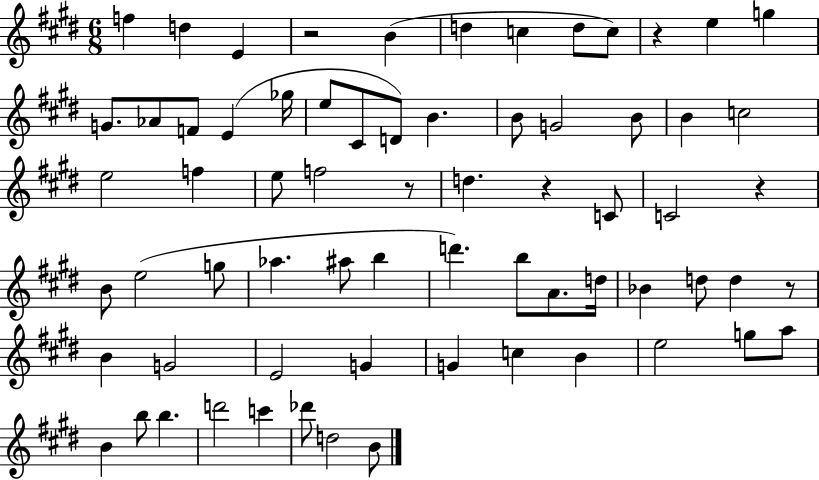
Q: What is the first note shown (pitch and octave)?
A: F5